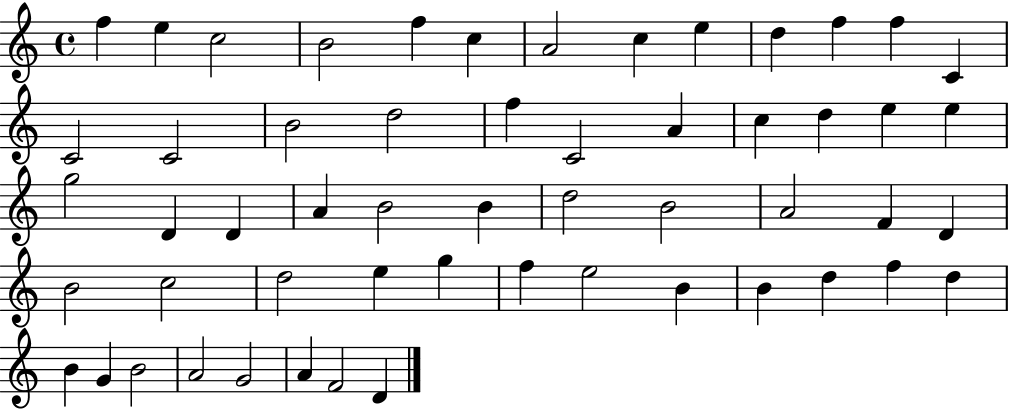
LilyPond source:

{
  \clef treble
  \time 4/4
  \defaultTimeSignature
  \key c \major
  f''4 e''4 c''2 | b'2 f''4 c''4 | a'2 c''4 e''4 | d''4 f''4 f''4 c'4 | \break c'2 c'2 | b'2 d''2 | f''4 c'2 a'4 | c''4 d''4 e''4 e''4 | \break g''2 d'4 d'4 | a'4 b'2 b'4 | d''2 b'2 | a'2 f'4 d'4 | \break b'2 c''2 | d''2 e''4 g''4 | f''4 e''2 b'4 | b'4 d''4 f''4 d''4 | \break b'4 g'4 b'2 | a'2 g'2 | a'4 f'2 d'4 | \bar "|."
}